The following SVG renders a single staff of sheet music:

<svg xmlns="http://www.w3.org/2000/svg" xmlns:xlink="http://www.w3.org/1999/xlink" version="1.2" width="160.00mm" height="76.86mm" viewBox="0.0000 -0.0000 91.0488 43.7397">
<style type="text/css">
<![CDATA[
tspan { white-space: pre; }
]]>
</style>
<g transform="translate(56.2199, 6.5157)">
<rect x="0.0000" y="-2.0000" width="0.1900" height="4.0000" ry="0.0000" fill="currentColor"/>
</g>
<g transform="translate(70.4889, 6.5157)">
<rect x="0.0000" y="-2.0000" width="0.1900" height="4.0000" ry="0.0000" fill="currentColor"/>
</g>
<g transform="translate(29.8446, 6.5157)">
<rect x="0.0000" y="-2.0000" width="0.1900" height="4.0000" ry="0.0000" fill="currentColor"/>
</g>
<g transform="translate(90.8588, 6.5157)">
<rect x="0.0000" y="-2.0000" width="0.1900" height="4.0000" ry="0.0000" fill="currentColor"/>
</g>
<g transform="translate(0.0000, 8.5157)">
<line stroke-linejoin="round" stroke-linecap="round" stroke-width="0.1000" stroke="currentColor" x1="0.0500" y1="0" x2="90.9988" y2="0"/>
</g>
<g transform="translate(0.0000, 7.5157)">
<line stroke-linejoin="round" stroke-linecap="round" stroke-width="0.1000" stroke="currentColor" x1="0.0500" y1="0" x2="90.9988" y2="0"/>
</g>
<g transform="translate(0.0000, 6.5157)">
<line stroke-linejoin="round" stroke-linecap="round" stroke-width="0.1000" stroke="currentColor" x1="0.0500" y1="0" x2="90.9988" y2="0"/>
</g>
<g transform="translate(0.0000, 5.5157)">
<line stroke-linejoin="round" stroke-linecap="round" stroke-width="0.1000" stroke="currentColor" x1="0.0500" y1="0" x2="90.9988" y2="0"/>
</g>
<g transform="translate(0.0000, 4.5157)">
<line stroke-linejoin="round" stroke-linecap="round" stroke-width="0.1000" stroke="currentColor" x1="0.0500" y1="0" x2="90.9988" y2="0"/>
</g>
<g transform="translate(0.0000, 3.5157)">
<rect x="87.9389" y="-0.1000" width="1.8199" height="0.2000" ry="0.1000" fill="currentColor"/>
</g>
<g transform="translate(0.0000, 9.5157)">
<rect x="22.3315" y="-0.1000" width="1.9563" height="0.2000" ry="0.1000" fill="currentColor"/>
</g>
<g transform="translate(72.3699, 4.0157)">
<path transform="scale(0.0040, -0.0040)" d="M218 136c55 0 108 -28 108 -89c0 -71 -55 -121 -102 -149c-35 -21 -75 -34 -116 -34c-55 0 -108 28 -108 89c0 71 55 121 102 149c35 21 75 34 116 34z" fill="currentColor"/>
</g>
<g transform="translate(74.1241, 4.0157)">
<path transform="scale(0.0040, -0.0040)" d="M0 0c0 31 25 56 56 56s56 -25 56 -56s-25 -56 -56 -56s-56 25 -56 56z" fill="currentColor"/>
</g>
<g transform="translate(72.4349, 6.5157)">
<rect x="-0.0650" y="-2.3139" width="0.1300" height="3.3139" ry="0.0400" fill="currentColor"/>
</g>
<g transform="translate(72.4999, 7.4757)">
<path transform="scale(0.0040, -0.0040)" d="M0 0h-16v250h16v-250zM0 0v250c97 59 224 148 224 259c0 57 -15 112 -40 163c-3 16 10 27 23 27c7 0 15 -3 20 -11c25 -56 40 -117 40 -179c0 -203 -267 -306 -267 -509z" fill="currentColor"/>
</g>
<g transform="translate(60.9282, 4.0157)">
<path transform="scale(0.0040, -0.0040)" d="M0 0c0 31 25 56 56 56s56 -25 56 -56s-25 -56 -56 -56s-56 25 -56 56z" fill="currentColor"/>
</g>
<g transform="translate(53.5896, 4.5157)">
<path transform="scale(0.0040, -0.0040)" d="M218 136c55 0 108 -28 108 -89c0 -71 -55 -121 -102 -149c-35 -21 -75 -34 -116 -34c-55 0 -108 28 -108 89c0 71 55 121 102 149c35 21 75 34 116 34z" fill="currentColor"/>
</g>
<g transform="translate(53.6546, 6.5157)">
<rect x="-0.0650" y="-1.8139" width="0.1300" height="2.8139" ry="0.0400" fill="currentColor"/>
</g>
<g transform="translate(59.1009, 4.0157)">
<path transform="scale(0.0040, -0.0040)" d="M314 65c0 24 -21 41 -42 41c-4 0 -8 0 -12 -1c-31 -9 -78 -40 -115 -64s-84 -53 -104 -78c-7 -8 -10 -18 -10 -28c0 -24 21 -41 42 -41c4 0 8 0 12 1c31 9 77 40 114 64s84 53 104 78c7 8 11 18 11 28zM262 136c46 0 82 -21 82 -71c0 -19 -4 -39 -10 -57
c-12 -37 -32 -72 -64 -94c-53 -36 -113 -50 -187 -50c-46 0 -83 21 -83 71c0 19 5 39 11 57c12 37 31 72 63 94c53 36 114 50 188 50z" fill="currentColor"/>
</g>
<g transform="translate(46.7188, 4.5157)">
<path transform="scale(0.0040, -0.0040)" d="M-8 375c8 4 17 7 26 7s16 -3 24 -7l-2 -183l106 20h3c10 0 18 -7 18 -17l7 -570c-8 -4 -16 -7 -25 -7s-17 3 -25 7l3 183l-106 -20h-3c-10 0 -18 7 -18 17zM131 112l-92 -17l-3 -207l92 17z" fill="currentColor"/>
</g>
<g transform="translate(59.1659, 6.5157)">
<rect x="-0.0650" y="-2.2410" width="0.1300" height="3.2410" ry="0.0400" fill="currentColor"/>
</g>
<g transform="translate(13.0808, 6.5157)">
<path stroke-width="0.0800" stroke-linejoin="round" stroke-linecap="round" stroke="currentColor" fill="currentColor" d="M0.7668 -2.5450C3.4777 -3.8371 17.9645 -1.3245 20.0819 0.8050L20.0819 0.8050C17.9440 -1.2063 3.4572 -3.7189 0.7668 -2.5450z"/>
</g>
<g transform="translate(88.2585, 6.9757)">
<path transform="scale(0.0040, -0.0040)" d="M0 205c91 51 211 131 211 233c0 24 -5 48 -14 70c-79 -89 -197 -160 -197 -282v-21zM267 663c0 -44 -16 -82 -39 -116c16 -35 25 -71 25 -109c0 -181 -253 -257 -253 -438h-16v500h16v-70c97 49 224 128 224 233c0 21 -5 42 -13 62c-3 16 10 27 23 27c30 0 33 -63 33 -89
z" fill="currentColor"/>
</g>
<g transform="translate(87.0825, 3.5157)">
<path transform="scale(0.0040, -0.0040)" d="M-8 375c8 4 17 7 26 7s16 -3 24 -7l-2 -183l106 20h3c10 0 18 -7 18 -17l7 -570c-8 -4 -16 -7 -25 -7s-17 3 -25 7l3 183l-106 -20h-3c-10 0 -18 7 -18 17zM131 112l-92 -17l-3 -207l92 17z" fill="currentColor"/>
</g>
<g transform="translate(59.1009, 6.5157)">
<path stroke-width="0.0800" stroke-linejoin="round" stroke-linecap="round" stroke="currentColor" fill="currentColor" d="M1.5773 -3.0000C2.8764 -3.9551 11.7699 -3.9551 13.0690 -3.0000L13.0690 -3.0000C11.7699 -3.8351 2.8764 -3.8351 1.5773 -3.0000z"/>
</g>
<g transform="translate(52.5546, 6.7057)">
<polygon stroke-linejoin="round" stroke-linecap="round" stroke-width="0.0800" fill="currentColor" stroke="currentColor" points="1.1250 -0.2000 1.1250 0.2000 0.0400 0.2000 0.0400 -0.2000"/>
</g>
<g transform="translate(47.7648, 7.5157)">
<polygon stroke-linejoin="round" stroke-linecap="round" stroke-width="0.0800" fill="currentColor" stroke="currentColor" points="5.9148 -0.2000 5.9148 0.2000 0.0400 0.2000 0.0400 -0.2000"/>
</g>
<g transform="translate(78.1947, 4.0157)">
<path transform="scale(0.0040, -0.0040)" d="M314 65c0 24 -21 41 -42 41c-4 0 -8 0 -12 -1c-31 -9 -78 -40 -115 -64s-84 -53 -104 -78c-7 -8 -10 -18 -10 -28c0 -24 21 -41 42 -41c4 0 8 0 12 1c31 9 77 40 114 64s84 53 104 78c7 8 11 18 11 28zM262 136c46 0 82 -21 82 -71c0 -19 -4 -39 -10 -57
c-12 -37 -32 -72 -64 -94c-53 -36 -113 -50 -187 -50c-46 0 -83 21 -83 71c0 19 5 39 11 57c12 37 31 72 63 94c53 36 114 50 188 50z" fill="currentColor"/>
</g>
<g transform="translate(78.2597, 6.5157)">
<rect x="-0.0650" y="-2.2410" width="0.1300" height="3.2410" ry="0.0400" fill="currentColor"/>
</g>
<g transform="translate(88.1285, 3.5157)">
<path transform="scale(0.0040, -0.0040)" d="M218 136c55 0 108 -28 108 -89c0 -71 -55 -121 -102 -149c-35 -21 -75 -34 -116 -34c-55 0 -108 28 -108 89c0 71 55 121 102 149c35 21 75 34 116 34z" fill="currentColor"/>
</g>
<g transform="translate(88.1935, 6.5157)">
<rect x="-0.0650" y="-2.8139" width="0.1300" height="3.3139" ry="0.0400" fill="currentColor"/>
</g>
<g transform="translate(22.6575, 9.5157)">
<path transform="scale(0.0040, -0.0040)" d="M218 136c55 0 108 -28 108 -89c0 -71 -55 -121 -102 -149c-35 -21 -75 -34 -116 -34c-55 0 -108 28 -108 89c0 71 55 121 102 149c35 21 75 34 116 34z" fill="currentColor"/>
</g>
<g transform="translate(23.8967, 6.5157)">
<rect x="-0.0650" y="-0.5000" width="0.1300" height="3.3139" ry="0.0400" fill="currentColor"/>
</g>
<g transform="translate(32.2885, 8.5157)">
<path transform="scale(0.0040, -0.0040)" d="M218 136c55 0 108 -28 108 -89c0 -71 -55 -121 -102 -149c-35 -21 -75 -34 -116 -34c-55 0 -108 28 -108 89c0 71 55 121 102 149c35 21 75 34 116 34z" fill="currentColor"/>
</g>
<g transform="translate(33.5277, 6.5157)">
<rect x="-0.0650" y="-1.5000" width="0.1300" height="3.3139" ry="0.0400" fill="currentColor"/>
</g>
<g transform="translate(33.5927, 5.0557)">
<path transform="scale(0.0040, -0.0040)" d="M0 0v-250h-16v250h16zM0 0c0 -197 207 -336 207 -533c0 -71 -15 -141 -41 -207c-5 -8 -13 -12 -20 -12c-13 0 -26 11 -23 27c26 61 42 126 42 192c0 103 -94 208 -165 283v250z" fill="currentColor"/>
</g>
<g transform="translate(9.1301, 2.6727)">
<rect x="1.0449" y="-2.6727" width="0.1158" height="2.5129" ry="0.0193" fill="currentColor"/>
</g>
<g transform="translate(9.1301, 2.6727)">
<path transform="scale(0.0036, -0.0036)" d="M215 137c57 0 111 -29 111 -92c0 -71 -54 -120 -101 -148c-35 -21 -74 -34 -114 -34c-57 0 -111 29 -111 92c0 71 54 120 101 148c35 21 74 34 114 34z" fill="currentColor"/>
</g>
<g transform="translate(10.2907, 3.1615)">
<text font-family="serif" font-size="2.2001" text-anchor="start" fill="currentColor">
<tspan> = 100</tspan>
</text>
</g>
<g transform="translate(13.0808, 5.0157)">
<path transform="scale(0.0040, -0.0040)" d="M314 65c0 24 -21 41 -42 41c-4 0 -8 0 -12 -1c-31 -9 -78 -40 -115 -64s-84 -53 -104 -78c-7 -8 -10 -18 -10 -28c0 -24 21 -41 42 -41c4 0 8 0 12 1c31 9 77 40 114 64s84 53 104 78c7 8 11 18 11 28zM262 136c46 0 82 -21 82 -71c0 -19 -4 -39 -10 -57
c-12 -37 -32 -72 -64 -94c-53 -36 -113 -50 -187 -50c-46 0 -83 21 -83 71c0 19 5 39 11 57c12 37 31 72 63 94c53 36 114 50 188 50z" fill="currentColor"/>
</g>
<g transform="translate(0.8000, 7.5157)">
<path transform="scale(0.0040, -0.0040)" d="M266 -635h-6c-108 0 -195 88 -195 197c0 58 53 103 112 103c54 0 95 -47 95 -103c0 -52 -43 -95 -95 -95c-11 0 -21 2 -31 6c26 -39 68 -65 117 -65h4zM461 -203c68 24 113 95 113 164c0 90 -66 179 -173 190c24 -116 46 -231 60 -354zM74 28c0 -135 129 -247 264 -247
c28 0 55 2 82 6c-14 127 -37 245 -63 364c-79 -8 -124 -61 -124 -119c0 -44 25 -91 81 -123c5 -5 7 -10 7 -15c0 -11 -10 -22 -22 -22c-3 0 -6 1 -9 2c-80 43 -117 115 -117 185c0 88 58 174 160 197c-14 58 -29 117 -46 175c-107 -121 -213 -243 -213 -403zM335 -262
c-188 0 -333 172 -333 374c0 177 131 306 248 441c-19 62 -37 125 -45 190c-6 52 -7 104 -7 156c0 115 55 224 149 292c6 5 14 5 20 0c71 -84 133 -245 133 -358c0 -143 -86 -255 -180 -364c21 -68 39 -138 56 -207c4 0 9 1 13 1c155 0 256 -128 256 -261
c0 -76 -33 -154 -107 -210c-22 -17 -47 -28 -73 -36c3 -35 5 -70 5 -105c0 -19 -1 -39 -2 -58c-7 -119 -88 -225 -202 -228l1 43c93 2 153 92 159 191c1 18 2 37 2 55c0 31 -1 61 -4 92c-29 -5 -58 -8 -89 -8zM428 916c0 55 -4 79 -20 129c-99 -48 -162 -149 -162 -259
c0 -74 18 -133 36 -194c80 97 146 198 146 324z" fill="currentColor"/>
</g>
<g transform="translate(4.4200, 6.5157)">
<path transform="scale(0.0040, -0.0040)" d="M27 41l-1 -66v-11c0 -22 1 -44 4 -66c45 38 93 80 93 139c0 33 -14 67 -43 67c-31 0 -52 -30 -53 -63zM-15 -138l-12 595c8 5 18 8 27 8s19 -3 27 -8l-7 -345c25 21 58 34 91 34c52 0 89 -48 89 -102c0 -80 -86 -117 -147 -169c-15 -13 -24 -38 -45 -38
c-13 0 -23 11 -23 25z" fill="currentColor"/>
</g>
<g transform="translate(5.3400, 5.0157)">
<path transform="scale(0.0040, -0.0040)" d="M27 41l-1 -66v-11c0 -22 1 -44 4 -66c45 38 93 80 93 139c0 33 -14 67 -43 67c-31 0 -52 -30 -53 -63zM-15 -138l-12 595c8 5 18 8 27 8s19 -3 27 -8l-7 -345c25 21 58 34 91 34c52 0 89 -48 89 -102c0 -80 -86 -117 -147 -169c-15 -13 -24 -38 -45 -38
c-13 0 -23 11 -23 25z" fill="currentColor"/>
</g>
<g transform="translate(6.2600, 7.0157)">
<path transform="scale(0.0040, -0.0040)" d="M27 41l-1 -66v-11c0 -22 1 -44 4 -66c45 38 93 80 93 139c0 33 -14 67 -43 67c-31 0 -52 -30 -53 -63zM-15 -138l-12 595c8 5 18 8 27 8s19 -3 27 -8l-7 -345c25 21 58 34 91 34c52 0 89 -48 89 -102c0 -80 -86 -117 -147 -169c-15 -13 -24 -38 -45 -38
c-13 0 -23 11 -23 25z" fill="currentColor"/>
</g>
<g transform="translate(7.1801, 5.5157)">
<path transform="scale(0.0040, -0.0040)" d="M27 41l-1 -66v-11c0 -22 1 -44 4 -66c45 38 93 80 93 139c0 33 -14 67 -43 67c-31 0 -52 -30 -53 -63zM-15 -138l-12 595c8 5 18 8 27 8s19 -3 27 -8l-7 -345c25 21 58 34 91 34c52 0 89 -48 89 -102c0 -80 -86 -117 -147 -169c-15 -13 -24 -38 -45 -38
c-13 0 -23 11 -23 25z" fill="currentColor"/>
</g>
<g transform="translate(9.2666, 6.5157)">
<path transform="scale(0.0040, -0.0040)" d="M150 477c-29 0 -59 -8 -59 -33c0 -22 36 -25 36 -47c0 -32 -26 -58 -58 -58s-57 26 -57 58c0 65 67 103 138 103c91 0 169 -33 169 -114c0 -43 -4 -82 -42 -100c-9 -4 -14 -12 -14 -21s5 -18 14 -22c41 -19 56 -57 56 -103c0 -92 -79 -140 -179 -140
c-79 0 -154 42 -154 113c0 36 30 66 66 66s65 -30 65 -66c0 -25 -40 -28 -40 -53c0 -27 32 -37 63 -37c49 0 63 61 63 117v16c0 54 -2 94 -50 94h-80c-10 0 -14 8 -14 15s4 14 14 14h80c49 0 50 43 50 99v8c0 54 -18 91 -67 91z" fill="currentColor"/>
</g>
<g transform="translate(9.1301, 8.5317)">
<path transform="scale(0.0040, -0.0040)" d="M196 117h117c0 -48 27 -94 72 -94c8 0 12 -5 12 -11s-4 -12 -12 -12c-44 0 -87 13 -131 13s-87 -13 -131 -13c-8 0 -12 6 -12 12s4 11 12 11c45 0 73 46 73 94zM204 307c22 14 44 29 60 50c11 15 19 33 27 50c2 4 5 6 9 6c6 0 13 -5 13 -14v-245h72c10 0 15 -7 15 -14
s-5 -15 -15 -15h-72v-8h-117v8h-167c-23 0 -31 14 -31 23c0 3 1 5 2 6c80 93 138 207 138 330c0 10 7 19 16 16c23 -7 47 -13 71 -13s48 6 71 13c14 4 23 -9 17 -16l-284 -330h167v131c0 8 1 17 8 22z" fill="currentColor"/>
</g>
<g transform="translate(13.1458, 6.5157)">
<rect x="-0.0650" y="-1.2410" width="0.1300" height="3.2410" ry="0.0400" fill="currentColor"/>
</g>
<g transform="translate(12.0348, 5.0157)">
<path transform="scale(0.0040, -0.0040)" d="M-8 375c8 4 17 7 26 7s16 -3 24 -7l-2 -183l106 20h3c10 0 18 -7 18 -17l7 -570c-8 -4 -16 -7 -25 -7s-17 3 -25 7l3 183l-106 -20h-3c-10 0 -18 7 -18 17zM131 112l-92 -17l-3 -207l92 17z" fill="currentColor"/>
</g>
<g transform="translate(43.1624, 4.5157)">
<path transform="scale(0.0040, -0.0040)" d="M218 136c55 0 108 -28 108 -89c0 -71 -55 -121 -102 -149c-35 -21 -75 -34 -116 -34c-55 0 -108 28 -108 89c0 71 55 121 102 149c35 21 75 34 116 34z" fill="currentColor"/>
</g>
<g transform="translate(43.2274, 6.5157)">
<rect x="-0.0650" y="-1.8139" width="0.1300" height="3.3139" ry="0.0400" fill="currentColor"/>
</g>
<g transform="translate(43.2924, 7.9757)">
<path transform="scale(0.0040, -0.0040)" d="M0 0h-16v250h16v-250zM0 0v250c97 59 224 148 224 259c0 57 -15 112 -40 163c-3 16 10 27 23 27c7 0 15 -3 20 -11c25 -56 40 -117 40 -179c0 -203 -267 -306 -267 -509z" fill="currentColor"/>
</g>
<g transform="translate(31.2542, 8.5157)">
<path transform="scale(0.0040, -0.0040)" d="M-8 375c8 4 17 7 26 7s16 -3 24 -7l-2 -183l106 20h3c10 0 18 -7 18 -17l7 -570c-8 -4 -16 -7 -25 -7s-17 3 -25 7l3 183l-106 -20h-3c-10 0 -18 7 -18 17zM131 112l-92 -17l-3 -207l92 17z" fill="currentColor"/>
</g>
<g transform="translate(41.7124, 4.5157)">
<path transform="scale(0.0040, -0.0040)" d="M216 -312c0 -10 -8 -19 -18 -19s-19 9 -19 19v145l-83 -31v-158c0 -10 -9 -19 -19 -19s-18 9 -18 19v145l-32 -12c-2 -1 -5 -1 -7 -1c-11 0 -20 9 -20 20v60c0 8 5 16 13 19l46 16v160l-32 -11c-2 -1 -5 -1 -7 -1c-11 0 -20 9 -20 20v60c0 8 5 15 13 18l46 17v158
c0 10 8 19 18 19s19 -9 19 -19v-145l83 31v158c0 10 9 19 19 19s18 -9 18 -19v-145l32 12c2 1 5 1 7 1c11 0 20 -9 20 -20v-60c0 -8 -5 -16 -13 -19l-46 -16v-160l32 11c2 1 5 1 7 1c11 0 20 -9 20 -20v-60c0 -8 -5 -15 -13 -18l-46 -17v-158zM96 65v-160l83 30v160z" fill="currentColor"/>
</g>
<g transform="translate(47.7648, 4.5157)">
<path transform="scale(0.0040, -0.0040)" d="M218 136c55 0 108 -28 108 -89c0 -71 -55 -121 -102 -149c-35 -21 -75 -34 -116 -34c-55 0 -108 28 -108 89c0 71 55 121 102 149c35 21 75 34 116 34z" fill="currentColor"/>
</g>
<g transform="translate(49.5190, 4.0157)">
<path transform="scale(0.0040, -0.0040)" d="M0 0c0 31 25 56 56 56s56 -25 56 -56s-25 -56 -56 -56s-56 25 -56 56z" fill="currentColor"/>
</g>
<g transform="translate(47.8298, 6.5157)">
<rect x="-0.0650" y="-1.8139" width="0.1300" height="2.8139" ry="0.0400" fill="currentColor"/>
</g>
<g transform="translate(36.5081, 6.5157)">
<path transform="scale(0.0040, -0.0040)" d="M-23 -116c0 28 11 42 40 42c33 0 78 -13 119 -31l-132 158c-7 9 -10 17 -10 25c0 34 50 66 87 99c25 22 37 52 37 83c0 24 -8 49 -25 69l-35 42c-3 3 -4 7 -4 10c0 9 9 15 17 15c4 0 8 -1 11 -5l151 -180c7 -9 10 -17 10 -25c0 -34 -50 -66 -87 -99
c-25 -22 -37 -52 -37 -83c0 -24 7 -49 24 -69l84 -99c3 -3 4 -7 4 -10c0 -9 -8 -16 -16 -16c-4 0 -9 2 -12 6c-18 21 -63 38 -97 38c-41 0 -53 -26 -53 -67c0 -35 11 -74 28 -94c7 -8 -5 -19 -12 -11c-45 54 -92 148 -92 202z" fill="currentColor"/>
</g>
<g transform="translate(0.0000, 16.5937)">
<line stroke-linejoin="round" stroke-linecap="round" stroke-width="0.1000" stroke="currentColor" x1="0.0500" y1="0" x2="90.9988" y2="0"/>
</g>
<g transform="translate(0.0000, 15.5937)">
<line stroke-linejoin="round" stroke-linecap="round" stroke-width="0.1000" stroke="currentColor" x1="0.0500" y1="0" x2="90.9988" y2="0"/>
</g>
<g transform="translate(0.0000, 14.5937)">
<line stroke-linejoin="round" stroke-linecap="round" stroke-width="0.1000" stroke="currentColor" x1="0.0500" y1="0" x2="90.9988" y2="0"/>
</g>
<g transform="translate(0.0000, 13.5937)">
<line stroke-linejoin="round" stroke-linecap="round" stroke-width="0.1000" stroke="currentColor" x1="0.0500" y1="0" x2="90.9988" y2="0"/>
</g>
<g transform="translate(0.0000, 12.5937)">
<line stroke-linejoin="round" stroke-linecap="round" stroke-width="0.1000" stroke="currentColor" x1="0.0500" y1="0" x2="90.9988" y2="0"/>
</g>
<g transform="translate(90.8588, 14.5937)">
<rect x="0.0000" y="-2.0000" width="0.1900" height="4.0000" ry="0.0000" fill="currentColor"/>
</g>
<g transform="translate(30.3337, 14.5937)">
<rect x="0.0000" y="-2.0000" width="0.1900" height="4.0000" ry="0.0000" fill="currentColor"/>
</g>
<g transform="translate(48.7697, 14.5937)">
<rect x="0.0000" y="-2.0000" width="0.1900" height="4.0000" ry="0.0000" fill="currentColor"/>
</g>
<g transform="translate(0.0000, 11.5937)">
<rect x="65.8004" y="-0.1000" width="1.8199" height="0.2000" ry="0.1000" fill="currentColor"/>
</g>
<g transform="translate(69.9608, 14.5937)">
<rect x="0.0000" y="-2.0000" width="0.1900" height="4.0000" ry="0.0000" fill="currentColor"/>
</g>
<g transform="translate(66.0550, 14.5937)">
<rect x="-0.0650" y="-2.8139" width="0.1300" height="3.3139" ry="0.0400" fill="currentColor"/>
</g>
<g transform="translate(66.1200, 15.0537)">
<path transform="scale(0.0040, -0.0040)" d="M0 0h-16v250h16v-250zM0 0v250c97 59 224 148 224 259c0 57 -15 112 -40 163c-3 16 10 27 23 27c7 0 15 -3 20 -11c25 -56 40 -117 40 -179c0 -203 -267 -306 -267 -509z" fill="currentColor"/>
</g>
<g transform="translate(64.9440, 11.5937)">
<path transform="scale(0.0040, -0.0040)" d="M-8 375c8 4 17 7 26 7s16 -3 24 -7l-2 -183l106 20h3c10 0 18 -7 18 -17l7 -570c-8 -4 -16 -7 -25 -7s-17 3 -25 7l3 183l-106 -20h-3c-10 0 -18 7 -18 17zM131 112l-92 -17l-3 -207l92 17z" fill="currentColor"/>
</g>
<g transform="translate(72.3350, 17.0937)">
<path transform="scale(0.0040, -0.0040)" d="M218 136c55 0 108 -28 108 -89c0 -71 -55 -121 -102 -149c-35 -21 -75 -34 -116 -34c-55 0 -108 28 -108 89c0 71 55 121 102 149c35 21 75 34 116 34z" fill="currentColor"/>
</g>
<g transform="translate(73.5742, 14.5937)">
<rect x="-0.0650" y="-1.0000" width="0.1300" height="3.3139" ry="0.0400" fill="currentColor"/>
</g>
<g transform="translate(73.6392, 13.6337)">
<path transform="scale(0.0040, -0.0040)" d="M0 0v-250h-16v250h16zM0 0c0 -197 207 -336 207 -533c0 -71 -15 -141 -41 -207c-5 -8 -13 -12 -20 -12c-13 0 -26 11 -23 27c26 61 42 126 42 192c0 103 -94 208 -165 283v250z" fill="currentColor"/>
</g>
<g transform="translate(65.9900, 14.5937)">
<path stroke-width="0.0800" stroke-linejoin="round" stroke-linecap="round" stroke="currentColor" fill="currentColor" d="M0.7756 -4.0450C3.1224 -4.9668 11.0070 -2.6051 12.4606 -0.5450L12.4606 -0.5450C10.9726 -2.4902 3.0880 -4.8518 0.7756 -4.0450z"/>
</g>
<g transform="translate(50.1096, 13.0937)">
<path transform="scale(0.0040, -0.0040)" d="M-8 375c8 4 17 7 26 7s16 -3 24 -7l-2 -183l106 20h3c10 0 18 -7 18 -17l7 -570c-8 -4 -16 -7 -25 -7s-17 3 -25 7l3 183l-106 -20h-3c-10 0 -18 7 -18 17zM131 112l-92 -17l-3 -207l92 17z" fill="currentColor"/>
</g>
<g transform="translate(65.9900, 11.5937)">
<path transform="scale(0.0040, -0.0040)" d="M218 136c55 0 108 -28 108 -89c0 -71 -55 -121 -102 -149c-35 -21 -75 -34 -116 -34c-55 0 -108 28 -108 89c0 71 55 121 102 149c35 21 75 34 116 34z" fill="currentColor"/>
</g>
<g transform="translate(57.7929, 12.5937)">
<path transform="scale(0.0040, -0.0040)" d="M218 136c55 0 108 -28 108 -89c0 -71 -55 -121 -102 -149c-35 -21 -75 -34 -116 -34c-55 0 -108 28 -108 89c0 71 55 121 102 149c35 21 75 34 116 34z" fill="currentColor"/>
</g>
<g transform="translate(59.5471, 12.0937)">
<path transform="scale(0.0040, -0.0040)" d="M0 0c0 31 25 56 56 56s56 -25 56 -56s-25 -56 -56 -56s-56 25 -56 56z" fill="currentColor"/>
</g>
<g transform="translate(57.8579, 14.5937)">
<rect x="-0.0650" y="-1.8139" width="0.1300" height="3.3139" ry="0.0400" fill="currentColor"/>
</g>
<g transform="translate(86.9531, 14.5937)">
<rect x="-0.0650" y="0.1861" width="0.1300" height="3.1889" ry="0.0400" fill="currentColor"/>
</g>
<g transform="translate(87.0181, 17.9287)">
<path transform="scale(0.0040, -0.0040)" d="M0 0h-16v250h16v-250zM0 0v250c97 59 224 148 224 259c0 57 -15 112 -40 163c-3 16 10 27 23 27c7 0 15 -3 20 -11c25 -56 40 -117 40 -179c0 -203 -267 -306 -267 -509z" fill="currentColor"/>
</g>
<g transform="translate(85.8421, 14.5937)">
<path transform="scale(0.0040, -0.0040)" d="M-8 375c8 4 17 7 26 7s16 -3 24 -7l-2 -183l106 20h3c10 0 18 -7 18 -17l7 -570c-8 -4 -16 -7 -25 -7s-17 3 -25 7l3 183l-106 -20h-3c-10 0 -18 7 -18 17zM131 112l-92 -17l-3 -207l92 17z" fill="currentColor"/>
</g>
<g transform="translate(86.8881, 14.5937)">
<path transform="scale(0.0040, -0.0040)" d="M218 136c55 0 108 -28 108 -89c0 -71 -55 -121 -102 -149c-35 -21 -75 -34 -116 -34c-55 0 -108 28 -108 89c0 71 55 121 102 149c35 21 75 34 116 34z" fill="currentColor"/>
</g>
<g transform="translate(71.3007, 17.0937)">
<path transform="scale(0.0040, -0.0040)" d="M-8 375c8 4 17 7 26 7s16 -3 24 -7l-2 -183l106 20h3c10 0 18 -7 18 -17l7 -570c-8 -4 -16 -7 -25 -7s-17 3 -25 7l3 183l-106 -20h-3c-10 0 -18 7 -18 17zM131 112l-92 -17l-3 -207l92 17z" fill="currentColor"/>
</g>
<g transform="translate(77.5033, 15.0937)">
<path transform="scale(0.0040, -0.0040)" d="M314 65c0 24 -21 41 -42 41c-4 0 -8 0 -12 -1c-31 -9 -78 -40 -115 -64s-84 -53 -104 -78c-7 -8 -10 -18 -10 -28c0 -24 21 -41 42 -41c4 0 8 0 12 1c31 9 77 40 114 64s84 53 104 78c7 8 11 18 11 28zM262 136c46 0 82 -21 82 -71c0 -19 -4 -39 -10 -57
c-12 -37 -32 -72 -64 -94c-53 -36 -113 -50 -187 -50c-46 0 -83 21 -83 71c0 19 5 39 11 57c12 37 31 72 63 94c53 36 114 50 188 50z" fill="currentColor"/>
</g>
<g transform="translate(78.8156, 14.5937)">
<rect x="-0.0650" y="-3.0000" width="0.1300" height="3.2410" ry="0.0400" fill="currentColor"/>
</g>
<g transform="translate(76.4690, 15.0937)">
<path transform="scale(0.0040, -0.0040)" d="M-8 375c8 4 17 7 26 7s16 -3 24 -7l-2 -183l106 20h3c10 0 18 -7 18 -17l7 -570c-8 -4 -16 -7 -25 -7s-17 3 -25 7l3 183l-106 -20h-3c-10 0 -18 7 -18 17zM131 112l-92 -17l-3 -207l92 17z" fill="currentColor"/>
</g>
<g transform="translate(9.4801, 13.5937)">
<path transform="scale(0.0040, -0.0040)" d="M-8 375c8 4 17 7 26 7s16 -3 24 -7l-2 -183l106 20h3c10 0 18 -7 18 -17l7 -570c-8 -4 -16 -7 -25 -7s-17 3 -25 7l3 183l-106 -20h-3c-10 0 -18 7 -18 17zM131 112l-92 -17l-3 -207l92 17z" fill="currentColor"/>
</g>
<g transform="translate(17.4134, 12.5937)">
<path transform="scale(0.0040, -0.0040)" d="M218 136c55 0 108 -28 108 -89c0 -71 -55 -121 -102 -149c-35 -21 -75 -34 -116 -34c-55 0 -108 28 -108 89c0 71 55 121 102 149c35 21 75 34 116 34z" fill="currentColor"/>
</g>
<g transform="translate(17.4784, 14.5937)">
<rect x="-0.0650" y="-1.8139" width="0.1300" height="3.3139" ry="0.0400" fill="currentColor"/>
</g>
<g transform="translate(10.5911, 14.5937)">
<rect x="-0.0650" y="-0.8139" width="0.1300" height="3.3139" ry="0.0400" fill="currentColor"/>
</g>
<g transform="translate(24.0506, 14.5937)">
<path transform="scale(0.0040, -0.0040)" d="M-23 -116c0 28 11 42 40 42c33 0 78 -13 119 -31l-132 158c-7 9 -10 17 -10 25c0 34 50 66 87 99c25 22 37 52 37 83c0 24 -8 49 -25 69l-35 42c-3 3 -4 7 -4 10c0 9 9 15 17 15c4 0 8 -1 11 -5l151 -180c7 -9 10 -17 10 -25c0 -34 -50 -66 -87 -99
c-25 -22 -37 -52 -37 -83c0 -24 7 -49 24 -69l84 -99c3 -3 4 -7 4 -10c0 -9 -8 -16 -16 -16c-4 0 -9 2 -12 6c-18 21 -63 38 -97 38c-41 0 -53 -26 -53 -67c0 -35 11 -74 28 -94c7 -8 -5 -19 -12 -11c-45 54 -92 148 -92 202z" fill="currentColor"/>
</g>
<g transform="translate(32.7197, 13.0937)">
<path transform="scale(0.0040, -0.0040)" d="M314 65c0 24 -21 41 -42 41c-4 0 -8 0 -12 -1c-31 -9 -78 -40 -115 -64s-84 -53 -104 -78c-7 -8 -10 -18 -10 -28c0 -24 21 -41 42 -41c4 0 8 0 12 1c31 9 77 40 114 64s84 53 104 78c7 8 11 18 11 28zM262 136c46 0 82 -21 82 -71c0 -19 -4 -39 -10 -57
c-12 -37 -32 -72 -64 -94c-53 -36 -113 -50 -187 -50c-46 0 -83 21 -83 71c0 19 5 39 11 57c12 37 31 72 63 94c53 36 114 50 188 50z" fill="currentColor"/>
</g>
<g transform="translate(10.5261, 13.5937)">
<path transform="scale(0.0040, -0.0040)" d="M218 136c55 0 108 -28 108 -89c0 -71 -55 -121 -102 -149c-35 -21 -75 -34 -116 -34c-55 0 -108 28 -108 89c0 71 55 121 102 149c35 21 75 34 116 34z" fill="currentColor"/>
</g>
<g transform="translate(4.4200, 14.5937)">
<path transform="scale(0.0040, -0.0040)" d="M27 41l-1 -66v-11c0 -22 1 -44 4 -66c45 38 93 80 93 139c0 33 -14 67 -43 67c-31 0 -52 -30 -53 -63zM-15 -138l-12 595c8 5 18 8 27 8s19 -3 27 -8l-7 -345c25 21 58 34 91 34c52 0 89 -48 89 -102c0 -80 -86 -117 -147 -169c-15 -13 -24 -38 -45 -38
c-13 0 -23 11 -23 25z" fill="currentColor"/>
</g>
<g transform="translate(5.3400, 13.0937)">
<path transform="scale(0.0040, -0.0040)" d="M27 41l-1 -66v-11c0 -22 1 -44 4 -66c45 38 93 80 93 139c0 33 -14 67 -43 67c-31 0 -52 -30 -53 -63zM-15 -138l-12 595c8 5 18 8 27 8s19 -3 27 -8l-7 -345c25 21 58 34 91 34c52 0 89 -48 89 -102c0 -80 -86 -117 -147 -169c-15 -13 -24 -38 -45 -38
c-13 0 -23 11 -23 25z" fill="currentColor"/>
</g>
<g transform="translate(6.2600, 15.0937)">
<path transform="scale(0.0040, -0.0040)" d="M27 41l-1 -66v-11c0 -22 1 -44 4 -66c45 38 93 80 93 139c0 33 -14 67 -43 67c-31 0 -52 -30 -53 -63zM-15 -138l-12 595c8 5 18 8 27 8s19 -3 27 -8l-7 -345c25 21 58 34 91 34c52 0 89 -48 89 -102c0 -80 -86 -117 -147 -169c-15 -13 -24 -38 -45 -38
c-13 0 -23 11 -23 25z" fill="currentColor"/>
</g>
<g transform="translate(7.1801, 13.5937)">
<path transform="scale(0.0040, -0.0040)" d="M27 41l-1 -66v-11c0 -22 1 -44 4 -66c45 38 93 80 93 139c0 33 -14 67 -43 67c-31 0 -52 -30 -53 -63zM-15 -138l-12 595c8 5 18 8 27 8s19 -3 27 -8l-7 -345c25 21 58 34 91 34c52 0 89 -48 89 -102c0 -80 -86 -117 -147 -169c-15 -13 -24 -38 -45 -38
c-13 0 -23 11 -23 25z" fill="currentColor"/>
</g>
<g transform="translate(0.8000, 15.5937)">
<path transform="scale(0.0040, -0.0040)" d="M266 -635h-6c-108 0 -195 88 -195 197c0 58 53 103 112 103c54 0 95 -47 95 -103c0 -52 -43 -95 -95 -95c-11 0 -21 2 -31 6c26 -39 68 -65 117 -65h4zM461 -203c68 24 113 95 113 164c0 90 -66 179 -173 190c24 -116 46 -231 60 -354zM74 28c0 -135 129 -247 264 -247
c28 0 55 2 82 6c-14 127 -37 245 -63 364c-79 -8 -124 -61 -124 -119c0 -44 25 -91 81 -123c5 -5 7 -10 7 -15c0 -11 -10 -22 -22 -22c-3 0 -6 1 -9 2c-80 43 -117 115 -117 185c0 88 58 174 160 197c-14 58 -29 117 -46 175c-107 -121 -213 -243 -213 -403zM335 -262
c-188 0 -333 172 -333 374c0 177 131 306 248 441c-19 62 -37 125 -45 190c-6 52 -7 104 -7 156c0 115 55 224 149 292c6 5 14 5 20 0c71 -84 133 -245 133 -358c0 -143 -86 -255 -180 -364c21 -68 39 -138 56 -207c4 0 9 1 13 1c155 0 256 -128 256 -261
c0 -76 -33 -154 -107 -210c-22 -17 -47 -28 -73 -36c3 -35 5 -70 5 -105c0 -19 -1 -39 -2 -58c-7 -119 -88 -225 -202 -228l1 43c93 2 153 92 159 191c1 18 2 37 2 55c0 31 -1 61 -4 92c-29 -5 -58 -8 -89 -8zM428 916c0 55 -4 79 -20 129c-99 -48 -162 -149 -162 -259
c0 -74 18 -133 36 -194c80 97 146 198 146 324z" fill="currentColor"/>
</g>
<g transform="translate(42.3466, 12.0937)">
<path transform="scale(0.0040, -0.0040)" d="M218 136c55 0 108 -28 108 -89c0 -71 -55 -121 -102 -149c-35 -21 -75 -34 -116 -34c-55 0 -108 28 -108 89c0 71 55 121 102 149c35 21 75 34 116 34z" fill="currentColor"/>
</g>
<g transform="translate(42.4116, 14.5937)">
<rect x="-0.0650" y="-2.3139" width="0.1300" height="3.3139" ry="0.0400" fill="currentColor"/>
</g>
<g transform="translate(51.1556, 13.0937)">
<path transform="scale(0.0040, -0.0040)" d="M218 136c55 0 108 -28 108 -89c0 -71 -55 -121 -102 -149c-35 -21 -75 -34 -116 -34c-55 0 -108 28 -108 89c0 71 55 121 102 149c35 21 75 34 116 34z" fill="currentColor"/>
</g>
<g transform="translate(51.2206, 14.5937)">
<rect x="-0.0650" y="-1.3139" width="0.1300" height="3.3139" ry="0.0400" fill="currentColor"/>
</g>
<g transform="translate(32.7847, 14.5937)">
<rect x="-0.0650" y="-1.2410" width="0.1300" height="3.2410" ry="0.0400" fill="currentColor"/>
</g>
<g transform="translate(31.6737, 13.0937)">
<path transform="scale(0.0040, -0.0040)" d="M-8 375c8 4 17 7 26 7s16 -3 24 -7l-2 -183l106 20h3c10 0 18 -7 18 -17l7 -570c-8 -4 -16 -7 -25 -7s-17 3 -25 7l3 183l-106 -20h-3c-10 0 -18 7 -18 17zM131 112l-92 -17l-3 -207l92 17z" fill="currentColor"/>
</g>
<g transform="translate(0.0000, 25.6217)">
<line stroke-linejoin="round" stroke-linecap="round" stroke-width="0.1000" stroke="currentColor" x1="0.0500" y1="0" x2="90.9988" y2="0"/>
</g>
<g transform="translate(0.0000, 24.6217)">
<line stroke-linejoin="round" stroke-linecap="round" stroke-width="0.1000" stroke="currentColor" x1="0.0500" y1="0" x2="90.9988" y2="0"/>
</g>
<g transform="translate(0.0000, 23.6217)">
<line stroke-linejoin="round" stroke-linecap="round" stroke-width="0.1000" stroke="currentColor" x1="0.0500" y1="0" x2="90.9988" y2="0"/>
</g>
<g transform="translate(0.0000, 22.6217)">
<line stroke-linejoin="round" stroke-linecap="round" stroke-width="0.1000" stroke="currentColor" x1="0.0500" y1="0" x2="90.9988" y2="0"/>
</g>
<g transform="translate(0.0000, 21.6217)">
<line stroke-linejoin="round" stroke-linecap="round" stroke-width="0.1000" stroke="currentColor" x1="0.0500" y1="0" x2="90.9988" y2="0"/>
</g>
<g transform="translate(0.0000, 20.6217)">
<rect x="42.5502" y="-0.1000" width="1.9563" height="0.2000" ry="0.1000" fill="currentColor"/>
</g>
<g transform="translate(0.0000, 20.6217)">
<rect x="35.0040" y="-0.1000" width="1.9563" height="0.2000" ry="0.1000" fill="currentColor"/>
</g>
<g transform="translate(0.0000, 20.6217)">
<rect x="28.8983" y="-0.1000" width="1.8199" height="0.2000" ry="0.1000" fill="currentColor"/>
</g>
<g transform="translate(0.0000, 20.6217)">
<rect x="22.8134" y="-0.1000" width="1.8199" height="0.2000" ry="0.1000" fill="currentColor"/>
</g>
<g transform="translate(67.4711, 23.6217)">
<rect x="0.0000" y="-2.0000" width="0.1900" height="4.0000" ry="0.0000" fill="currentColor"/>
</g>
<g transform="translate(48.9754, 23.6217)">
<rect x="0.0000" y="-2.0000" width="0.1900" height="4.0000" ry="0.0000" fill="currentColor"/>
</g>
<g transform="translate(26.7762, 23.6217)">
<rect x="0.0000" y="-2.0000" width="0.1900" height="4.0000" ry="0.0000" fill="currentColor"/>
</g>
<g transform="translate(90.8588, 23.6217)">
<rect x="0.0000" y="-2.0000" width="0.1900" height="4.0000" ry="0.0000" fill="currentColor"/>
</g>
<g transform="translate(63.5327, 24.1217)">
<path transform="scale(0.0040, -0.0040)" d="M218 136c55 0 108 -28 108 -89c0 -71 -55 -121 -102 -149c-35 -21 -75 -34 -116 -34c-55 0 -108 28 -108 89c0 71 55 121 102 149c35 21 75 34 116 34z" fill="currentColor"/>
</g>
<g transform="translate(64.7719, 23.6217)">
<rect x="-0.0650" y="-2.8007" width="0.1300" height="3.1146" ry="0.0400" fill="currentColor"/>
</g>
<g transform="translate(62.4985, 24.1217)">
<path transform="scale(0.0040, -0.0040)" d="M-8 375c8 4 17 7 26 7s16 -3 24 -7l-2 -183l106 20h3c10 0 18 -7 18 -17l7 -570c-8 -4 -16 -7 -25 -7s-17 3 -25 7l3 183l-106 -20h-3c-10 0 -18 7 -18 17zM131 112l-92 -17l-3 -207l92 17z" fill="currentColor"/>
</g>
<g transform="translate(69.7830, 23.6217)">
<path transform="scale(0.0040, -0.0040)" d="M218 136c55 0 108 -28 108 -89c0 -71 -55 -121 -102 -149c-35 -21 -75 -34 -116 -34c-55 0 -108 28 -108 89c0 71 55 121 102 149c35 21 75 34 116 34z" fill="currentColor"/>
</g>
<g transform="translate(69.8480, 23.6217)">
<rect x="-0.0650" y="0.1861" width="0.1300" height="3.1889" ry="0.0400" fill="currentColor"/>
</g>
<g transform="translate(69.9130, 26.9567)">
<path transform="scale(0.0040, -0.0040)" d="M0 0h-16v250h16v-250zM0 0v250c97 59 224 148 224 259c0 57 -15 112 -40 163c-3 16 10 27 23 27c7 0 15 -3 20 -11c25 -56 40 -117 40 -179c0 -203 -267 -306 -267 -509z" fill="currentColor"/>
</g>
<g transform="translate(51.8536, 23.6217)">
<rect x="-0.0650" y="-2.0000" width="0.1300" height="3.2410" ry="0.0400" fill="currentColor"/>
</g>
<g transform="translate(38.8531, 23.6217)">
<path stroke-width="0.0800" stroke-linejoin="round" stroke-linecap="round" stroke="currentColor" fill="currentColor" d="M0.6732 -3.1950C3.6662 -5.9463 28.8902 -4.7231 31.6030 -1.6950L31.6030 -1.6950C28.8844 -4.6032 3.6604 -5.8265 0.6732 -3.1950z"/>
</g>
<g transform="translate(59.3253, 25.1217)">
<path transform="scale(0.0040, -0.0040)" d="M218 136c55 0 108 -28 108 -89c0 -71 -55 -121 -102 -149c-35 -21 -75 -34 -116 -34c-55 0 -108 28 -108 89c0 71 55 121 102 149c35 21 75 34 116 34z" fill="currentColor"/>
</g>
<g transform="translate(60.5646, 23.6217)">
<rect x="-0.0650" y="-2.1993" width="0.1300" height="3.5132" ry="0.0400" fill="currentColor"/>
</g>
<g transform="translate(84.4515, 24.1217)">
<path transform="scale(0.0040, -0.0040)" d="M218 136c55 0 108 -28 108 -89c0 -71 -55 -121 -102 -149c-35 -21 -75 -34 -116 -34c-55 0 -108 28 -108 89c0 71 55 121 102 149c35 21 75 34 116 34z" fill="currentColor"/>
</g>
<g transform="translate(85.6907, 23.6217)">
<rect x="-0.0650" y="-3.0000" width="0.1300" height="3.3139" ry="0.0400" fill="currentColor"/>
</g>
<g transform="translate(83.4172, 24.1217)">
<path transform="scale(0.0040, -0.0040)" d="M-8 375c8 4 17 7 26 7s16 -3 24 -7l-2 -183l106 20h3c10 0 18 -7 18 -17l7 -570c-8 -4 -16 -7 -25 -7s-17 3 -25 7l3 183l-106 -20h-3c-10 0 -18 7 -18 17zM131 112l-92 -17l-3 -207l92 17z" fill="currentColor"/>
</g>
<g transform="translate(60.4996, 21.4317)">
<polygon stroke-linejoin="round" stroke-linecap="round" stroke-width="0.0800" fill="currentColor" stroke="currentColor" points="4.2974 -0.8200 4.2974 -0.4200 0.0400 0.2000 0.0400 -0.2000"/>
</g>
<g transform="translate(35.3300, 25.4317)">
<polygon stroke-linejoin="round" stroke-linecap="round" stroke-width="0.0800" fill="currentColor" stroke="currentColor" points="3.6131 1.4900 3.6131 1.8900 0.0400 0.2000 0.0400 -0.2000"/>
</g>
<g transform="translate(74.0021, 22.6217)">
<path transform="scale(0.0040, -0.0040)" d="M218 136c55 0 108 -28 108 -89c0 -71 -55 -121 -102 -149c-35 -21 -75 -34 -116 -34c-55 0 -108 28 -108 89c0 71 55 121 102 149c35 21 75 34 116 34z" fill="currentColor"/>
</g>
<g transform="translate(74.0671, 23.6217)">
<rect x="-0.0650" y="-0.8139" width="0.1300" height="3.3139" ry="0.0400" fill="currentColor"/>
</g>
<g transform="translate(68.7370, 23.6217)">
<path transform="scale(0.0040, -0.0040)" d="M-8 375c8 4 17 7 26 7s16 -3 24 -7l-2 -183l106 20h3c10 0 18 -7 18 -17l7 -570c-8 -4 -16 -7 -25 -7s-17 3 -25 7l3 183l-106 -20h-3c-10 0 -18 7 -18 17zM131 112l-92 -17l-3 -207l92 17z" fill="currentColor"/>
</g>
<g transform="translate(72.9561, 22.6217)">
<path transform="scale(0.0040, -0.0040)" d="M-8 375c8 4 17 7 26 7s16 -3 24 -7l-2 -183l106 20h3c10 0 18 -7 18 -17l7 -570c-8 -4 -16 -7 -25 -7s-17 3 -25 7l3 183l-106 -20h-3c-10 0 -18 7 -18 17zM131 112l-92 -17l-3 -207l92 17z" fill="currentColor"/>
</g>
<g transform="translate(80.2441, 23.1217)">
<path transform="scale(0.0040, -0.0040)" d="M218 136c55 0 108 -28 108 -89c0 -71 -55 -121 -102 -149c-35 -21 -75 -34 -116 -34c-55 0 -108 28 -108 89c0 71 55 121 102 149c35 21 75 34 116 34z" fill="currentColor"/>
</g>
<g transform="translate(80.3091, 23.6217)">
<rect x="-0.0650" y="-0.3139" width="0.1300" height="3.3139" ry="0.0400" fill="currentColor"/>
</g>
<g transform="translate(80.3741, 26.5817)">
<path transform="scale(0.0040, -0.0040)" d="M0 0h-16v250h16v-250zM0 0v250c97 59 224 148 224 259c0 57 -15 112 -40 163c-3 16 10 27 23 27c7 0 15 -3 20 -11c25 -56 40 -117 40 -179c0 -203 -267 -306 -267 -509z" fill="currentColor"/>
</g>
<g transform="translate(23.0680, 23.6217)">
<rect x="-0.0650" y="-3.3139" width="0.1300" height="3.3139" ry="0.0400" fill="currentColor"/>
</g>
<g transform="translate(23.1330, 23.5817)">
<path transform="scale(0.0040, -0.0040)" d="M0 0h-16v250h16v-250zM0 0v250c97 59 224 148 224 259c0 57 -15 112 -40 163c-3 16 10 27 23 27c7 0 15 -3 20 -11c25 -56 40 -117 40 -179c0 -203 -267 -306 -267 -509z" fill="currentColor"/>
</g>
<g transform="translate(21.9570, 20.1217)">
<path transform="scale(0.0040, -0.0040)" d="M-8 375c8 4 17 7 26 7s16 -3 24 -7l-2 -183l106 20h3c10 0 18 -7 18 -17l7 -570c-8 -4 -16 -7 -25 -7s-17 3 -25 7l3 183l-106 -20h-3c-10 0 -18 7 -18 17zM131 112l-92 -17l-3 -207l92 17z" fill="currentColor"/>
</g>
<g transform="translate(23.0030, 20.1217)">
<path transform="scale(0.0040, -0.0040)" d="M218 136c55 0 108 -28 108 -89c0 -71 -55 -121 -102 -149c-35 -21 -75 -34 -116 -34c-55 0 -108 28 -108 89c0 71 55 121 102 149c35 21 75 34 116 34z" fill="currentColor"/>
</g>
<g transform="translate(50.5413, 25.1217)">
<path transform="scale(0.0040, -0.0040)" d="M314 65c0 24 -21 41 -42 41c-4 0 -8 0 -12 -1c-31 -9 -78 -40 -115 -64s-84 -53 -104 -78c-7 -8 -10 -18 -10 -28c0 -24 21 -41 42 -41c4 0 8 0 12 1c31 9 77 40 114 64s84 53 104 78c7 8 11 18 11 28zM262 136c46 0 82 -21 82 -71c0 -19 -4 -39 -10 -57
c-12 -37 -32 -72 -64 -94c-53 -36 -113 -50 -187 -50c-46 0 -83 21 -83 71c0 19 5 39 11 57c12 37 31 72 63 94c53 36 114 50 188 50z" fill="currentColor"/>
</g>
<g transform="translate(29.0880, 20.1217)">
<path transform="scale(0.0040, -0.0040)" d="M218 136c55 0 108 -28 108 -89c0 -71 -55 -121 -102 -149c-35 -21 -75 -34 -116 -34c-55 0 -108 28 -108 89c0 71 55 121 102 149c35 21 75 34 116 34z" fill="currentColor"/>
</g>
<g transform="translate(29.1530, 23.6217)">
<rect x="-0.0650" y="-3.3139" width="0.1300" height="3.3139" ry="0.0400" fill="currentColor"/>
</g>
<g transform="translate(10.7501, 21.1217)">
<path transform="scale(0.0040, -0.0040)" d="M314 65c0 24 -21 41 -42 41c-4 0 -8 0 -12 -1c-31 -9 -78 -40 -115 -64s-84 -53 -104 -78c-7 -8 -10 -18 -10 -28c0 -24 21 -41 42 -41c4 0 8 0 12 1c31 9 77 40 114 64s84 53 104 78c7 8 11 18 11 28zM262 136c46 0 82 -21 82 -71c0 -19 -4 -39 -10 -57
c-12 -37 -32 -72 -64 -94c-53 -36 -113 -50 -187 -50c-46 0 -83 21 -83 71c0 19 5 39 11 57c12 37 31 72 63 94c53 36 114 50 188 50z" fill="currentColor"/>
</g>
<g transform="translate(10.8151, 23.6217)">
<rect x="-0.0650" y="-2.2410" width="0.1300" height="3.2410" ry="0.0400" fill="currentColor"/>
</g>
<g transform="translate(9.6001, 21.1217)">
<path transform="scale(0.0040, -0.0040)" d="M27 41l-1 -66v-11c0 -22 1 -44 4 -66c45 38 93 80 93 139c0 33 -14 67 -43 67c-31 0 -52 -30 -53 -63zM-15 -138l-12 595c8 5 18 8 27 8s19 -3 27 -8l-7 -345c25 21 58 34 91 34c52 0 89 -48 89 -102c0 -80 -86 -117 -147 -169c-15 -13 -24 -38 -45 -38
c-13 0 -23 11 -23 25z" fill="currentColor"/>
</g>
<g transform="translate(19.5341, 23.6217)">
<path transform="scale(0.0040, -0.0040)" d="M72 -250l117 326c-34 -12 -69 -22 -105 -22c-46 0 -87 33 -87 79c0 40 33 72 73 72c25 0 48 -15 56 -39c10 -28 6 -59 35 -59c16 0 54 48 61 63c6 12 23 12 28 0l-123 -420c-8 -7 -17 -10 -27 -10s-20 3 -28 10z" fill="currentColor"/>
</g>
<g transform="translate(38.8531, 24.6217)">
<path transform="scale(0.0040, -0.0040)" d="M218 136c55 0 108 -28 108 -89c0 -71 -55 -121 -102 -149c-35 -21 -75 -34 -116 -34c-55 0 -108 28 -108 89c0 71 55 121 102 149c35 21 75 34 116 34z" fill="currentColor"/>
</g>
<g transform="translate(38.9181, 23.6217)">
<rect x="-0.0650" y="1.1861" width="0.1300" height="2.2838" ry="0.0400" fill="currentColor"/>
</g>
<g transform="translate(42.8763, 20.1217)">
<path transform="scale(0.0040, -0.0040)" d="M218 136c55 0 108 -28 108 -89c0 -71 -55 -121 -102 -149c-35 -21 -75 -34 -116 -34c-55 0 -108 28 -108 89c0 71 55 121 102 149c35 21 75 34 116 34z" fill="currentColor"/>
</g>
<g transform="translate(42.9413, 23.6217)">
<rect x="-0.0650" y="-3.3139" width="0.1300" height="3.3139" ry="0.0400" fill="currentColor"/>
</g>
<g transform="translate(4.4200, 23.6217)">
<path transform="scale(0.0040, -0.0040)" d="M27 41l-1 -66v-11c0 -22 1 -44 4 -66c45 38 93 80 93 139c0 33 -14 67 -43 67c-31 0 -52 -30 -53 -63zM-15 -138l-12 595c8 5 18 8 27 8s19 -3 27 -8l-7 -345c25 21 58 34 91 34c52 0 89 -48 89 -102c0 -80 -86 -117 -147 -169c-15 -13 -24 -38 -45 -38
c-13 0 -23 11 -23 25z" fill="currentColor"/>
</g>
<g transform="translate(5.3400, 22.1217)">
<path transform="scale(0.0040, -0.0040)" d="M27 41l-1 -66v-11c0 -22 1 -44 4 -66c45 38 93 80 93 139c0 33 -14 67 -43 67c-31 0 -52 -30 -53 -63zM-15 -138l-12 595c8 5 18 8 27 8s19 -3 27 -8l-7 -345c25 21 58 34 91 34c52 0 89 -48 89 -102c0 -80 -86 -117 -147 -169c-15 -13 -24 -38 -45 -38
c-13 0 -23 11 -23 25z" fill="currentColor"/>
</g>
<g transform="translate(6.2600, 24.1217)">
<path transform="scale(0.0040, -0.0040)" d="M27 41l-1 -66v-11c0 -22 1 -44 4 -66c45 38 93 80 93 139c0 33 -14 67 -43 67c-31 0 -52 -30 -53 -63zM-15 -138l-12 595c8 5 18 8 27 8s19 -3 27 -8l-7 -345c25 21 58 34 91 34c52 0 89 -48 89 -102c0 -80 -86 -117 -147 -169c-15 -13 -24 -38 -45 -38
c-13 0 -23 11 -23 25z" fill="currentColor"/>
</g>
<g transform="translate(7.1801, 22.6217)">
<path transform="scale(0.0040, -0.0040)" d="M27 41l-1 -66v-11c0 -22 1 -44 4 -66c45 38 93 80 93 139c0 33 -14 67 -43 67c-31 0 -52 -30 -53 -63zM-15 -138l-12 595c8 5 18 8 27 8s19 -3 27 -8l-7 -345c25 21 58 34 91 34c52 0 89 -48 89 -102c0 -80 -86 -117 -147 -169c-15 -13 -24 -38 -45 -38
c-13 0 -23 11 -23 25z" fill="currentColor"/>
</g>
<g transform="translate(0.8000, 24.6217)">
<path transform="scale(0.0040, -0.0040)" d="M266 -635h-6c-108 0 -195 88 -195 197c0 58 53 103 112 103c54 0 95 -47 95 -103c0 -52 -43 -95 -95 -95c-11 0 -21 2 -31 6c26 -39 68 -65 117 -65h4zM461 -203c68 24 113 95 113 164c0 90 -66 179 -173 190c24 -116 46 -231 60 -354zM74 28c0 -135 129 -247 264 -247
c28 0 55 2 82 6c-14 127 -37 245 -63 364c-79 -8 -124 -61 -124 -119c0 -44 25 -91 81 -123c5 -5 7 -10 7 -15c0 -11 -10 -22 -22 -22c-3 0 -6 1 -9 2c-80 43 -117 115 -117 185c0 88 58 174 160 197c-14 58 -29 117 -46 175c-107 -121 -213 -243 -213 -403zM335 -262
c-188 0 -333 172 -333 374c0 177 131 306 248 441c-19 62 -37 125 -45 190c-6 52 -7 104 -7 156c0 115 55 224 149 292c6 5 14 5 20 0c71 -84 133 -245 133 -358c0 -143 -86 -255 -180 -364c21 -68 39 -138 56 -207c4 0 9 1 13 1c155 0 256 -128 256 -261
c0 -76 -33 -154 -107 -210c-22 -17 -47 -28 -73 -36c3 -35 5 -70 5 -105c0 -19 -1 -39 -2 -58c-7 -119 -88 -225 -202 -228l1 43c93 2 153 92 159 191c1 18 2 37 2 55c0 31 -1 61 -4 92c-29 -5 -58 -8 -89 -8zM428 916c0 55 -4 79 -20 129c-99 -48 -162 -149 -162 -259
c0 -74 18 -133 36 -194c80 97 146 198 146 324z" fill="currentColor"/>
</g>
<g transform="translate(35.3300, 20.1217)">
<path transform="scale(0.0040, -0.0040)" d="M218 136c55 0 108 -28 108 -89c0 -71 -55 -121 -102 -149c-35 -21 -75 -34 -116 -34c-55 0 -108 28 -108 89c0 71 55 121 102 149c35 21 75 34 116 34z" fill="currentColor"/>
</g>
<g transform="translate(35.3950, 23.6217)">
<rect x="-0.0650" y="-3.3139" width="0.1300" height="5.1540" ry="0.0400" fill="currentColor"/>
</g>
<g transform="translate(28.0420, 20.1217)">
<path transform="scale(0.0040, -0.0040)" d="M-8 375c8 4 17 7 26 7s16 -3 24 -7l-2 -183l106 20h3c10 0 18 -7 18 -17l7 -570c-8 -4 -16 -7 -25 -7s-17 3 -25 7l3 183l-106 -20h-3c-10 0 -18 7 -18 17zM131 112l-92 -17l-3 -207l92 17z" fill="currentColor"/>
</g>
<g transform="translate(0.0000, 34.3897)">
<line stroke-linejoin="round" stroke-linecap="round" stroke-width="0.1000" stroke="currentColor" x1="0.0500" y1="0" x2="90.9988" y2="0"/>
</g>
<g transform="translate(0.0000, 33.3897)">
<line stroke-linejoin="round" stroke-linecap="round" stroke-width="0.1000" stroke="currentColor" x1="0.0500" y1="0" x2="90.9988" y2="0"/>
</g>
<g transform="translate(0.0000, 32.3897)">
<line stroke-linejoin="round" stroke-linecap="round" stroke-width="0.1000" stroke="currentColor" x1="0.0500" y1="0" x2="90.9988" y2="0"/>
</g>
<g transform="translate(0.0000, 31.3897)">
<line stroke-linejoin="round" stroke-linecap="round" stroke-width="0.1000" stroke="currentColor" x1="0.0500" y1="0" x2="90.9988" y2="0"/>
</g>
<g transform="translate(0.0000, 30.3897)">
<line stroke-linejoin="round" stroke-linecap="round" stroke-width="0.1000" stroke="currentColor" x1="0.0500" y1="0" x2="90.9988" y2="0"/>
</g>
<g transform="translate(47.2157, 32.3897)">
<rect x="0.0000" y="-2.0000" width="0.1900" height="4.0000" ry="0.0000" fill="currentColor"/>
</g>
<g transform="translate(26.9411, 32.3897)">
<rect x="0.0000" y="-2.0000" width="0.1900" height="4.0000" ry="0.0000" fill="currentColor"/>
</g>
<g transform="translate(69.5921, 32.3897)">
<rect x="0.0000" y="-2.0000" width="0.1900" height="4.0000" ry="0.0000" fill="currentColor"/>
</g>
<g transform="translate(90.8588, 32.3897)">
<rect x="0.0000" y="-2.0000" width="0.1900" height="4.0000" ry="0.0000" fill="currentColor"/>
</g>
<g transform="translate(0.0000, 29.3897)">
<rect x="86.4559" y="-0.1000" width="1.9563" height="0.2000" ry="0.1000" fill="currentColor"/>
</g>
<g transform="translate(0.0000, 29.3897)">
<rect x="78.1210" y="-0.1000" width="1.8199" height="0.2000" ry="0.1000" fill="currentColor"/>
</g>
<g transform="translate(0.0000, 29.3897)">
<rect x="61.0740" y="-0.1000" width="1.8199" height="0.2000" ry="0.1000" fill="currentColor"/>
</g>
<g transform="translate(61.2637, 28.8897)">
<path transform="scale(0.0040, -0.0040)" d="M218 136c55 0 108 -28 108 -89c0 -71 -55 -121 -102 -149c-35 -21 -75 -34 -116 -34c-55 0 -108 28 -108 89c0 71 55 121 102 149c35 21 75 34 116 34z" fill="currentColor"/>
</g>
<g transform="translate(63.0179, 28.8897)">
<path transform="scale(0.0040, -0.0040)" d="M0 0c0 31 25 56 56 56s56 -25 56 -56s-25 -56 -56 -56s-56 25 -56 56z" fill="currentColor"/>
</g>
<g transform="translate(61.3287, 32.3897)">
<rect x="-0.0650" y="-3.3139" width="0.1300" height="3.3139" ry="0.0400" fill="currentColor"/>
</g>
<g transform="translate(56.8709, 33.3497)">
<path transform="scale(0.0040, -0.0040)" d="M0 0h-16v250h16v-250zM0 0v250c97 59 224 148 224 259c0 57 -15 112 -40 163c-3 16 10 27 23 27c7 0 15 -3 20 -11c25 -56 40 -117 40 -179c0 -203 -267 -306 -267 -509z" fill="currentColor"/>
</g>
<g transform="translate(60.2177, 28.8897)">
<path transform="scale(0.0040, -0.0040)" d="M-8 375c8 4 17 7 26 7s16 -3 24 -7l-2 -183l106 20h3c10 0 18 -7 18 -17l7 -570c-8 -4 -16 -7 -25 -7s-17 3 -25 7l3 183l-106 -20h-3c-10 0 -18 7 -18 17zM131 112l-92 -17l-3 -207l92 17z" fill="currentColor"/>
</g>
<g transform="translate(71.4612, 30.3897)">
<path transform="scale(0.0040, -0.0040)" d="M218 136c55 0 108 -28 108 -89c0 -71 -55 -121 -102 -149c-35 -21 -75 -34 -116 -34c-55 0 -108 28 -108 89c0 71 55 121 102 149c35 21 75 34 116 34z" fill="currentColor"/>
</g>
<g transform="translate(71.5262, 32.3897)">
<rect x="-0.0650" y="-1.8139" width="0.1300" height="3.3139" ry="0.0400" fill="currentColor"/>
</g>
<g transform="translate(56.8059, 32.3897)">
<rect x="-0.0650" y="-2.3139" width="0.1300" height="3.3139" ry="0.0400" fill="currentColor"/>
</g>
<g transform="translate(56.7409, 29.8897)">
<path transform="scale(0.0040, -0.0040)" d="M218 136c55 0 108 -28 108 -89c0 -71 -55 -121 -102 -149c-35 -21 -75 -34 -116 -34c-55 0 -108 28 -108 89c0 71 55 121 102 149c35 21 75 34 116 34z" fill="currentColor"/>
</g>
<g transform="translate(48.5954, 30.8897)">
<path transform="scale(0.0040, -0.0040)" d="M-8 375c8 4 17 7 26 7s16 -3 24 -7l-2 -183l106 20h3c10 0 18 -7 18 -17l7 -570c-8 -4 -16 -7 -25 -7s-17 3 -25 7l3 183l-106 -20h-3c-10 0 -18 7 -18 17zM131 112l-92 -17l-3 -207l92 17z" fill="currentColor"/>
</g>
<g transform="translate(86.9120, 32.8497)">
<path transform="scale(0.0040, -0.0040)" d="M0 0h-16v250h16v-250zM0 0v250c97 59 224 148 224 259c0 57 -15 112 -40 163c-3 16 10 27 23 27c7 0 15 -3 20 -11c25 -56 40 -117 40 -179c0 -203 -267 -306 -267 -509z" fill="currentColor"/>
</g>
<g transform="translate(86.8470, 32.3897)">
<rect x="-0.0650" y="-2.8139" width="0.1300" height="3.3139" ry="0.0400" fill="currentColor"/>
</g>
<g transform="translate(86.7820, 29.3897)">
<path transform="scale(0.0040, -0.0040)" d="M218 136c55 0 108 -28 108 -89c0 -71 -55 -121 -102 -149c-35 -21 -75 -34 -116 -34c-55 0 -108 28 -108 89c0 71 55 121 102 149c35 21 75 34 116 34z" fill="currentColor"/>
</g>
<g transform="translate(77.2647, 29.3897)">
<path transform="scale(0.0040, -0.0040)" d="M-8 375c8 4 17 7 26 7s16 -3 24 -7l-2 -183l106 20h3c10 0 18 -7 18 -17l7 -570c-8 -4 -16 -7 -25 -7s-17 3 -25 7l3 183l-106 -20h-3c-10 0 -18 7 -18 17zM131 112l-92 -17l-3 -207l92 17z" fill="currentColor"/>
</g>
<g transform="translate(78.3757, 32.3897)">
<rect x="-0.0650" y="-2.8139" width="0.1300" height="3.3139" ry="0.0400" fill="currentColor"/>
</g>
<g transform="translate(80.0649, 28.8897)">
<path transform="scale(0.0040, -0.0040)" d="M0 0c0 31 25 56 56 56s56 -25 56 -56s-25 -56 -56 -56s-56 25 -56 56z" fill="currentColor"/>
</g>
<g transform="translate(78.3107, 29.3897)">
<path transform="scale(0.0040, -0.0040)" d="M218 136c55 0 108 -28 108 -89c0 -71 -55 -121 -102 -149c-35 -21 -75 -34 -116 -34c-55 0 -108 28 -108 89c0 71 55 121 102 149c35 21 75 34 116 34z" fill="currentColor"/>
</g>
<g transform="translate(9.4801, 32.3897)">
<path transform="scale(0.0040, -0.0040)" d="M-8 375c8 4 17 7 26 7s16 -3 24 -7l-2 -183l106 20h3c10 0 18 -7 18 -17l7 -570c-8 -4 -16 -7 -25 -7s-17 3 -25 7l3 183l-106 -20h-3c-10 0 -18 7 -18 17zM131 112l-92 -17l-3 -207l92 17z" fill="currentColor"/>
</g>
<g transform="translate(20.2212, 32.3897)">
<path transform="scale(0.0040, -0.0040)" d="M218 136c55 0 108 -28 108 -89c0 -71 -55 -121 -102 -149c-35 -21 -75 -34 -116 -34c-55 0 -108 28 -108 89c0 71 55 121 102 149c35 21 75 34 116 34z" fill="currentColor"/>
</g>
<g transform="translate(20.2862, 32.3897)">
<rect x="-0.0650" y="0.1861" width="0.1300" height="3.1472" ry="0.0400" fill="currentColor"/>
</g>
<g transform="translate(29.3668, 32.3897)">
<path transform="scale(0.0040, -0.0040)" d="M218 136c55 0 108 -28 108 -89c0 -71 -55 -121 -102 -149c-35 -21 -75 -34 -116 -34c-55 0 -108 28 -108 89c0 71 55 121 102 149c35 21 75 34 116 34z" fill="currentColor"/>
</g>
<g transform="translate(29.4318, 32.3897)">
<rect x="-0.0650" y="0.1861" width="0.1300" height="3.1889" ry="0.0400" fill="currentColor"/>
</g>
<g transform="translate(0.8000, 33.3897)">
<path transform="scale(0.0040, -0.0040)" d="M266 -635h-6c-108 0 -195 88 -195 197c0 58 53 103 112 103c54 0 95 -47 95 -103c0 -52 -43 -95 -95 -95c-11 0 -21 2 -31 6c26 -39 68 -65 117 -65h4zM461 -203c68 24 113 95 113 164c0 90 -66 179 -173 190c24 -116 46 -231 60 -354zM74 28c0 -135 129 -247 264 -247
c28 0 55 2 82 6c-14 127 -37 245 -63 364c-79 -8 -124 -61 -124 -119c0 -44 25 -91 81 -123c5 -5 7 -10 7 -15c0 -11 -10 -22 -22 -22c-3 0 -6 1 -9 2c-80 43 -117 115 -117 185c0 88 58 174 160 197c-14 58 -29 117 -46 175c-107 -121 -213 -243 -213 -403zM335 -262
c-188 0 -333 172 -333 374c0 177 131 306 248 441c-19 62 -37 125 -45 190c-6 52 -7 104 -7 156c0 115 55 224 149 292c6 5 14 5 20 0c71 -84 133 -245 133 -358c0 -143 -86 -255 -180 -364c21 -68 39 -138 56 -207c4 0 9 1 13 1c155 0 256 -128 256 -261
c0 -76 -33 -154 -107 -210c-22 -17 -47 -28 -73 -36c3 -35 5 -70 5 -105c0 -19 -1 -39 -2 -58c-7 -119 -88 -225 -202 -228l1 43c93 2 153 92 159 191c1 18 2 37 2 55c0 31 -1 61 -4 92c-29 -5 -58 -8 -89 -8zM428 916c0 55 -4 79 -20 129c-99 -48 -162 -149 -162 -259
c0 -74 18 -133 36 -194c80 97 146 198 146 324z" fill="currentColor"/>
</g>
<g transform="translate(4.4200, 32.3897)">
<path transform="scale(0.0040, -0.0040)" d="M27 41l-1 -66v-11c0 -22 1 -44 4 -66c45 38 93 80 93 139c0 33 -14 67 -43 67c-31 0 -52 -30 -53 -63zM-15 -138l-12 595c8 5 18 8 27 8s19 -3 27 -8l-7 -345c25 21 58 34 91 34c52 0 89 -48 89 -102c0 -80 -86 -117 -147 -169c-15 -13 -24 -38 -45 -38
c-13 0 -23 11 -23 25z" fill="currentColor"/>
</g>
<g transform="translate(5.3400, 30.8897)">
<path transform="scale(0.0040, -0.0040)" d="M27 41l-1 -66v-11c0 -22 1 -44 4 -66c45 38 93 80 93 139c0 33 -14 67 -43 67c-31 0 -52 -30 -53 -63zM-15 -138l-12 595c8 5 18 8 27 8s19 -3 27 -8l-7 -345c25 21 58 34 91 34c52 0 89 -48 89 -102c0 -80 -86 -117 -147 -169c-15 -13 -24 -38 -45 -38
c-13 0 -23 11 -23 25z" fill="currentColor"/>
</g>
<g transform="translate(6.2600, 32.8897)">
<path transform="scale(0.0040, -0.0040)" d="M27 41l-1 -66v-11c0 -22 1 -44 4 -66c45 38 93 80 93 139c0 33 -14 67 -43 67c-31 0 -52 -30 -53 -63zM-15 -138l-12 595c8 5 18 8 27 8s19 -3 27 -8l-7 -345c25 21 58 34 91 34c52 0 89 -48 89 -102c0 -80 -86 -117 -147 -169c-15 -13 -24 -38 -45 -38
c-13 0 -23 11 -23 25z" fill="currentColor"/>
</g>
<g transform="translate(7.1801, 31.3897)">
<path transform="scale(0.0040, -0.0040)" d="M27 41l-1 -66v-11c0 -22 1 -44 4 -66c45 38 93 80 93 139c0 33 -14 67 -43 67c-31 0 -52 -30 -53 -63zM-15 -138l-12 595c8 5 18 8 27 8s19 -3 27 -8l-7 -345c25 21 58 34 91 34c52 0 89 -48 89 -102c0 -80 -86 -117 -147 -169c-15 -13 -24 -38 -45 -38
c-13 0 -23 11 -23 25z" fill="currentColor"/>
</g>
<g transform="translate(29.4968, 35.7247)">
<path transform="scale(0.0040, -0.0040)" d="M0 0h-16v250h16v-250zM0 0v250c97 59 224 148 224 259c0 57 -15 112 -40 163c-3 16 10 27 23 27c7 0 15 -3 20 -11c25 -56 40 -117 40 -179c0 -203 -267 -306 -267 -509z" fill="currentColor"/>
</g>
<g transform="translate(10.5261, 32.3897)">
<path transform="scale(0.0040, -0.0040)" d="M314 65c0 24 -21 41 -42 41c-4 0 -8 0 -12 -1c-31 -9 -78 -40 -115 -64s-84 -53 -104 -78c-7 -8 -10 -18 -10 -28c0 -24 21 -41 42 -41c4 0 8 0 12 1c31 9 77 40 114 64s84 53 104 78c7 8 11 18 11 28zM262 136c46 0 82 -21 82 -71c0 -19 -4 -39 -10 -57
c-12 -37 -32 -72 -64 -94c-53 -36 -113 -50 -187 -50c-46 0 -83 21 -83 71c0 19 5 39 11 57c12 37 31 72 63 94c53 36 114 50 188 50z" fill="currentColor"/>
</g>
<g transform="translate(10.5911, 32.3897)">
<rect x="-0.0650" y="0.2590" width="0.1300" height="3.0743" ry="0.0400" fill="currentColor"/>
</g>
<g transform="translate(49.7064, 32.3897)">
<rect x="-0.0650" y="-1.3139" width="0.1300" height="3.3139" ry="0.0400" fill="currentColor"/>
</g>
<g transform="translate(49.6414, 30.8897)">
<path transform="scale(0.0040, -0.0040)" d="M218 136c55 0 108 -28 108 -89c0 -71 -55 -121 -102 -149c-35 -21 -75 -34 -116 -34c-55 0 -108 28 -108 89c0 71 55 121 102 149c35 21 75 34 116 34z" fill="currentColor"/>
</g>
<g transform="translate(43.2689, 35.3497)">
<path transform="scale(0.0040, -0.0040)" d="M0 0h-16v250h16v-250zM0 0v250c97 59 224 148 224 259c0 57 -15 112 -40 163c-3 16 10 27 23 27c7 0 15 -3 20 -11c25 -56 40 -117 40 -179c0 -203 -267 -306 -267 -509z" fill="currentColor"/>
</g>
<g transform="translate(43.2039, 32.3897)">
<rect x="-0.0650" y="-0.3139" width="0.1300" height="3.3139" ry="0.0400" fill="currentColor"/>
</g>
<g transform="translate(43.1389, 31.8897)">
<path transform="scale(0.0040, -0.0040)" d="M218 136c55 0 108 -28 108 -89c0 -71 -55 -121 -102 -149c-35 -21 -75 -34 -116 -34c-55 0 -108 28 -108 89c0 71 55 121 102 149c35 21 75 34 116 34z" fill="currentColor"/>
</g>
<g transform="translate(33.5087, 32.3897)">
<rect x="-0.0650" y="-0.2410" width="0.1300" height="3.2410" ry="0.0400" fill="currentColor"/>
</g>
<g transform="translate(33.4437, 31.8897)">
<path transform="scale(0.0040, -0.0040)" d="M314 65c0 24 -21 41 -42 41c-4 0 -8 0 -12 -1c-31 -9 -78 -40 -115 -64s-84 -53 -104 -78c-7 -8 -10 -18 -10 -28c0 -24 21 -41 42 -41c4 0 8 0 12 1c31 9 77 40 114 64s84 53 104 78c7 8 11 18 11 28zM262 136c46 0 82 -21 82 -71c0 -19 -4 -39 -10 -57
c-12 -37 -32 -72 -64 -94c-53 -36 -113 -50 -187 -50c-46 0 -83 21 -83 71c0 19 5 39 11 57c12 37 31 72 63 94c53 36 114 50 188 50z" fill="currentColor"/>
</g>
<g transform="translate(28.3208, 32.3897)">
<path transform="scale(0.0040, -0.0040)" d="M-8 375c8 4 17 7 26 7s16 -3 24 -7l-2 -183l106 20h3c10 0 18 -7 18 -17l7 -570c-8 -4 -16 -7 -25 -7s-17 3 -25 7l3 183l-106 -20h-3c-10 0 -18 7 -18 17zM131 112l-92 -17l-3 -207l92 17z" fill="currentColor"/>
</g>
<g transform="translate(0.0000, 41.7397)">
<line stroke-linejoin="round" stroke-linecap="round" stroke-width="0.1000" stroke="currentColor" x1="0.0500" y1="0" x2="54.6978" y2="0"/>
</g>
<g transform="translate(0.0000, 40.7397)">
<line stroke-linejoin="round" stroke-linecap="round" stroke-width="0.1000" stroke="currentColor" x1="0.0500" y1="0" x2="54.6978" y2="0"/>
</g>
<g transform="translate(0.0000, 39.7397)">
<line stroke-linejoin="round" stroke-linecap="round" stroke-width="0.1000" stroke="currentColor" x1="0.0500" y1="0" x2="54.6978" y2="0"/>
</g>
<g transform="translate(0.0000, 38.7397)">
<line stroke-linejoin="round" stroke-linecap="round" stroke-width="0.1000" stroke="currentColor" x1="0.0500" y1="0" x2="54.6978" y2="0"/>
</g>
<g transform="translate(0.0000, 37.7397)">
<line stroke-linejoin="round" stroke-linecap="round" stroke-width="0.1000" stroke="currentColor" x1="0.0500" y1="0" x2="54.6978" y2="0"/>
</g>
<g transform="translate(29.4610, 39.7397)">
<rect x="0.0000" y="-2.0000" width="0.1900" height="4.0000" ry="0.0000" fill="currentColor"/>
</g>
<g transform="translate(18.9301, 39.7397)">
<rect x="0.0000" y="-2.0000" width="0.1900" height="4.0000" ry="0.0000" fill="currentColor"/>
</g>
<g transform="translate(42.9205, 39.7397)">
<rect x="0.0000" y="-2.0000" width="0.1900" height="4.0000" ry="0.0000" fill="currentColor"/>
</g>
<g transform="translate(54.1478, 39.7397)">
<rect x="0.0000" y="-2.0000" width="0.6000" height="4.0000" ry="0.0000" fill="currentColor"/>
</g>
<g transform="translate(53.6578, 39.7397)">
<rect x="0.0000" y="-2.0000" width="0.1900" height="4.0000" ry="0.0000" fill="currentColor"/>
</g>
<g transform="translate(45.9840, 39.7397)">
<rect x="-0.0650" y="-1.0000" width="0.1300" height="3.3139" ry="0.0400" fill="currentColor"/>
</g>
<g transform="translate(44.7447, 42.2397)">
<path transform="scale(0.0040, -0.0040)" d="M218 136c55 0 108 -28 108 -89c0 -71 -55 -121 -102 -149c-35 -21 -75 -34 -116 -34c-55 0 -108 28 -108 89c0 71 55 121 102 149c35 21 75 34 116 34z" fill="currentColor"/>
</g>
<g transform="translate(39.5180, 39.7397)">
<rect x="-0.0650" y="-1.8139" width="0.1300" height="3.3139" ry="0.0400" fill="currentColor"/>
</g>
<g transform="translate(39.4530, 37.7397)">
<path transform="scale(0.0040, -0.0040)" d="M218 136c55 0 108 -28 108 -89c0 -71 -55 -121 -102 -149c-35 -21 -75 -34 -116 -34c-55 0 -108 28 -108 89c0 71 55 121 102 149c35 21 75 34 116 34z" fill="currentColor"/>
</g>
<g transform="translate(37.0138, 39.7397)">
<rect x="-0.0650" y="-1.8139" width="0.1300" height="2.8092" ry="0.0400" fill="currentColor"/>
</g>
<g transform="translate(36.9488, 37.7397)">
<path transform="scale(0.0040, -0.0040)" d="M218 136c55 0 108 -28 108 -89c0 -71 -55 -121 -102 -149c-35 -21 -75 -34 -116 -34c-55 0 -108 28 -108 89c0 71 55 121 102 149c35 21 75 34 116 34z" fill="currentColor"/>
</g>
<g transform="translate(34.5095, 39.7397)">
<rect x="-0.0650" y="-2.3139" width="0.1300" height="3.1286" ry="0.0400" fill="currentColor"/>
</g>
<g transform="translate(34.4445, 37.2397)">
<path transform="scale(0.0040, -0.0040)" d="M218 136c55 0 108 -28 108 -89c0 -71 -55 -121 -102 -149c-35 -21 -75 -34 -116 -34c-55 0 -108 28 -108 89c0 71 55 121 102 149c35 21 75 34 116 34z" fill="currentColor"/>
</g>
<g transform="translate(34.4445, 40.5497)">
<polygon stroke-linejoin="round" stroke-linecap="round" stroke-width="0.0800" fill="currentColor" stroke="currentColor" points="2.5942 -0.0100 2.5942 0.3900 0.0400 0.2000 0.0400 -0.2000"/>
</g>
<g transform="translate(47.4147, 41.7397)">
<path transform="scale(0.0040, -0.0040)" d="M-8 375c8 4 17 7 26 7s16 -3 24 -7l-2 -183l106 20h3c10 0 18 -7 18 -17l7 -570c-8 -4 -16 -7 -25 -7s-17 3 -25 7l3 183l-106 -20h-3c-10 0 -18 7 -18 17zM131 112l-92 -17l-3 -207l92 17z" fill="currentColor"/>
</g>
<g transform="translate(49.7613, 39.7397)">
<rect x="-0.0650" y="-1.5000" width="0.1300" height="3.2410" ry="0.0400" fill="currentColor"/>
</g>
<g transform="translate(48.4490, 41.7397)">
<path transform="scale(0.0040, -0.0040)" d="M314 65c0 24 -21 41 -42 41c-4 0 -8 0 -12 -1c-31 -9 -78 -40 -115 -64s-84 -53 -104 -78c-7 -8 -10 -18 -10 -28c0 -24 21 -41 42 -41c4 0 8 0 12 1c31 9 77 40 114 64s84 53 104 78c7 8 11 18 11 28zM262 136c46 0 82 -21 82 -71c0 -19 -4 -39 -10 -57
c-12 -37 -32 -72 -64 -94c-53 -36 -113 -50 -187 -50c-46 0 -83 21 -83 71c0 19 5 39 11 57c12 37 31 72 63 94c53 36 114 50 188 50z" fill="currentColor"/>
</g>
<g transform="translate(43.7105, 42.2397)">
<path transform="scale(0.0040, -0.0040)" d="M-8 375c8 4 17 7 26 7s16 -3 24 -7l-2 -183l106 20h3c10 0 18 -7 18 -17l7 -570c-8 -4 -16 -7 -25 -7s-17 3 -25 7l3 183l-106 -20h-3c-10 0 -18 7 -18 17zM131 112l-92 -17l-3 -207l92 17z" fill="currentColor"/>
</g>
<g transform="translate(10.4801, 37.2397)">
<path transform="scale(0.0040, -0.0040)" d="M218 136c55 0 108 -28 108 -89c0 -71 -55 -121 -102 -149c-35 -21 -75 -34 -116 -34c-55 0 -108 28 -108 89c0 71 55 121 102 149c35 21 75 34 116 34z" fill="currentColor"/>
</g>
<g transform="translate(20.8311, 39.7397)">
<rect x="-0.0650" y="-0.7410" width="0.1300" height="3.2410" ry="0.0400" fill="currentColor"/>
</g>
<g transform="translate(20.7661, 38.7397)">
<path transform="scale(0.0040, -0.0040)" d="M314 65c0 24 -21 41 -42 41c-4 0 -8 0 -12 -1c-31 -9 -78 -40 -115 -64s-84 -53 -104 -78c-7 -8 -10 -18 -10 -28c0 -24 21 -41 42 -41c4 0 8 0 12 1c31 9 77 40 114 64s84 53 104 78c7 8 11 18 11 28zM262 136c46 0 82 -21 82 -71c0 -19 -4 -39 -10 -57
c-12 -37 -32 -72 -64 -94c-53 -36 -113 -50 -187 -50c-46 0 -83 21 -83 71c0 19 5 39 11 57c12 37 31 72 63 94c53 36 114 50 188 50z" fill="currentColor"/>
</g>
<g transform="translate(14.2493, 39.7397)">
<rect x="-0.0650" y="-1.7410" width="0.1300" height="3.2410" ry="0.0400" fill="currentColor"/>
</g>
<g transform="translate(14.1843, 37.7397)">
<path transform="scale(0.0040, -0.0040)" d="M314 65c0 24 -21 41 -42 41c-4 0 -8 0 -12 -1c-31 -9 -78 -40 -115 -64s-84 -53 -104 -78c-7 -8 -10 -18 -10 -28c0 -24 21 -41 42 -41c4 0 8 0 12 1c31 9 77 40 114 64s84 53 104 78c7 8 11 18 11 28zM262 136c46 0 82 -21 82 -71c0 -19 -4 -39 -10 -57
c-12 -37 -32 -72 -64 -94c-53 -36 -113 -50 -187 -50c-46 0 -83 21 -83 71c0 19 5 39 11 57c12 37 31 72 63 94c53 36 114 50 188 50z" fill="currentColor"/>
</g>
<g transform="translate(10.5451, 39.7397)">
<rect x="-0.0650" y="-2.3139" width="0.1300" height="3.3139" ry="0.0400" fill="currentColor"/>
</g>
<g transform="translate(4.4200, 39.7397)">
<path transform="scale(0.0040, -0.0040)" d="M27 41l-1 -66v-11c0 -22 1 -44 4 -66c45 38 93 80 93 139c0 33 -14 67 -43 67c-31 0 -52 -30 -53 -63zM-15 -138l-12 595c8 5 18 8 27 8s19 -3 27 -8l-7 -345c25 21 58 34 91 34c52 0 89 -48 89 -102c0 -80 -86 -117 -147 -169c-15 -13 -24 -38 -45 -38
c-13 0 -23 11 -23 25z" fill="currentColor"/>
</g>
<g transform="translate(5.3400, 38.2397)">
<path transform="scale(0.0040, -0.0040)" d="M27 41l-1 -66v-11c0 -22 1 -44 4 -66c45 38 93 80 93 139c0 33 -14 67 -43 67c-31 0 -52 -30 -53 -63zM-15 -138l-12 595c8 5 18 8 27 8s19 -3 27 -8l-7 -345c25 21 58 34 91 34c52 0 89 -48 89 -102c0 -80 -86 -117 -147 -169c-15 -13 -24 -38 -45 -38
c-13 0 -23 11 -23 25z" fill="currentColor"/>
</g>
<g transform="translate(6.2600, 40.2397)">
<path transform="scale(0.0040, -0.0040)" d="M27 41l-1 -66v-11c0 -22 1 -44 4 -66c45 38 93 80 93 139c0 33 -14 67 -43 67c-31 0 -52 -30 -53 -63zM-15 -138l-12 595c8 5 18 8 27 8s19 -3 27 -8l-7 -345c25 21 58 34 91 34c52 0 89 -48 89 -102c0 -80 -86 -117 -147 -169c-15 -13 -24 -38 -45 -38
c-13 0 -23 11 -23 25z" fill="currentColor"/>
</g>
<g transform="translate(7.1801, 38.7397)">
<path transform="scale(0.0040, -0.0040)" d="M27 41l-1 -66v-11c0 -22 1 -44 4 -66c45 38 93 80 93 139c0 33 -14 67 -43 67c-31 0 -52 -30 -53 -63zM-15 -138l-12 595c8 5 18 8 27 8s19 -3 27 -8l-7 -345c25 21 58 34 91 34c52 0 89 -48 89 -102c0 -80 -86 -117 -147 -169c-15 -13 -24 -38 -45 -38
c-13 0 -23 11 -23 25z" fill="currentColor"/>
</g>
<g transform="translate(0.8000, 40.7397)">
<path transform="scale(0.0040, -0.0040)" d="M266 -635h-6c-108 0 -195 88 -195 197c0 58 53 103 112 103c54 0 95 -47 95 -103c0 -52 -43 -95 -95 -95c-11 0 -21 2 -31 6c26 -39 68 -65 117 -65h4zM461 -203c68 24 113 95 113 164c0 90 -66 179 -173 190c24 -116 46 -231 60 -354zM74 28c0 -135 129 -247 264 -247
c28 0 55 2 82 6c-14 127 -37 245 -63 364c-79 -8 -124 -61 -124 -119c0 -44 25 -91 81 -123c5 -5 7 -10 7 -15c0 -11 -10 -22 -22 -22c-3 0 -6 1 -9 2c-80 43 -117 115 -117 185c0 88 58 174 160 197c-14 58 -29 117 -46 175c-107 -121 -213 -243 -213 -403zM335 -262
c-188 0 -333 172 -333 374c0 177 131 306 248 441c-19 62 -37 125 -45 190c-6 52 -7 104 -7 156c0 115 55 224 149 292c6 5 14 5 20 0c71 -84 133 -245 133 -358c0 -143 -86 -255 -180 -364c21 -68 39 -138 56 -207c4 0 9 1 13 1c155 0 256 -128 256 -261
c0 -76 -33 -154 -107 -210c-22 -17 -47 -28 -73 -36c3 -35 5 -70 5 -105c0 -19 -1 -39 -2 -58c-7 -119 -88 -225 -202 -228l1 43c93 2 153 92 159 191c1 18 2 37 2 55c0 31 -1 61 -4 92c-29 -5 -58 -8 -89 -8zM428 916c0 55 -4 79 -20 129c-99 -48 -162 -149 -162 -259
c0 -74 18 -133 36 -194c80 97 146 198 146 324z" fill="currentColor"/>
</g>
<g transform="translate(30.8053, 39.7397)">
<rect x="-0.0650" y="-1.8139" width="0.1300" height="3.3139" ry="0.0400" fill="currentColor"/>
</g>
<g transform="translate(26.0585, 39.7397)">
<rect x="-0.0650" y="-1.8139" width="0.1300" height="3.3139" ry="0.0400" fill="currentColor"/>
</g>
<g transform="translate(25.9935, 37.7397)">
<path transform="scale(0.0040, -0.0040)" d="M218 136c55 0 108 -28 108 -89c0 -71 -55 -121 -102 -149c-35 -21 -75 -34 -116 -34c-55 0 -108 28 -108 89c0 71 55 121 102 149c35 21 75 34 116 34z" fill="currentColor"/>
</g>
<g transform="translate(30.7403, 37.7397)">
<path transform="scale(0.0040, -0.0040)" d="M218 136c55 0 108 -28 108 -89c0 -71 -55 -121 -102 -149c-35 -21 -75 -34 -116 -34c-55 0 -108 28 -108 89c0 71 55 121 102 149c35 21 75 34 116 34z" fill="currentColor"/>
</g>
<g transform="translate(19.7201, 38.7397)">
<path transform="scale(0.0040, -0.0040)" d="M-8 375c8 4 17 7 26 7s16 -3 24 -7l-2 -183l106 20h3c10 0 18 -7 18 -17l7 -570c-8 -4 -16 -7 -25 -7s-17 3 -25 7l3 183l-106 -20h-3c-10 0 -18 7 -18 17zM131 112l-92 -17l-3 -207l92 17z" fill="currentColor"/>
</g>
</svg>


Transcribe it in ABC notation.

X:1
T:
M:3/4
L:1/8
Q:1/4=100
K:Ab
(=e4 C2 | =E) z2 ^f =f3/2 =f/2 | g6- | g3/2 g4 =a/2 |
=d2 f2 z2 | =e4 g2 | =e2 f3 (=a | =D =A4) =B |
_g4 z =b | =b2 =b (G =b2 | F4 F =A | =B) =d2 c =A2 |
=B4 =B2 | =B c4 c | =e2 g =b3 | f2 =a3 =a |
g2 f4 | =d4 f2 | f2 g f f2 | =D2 =E4 |]